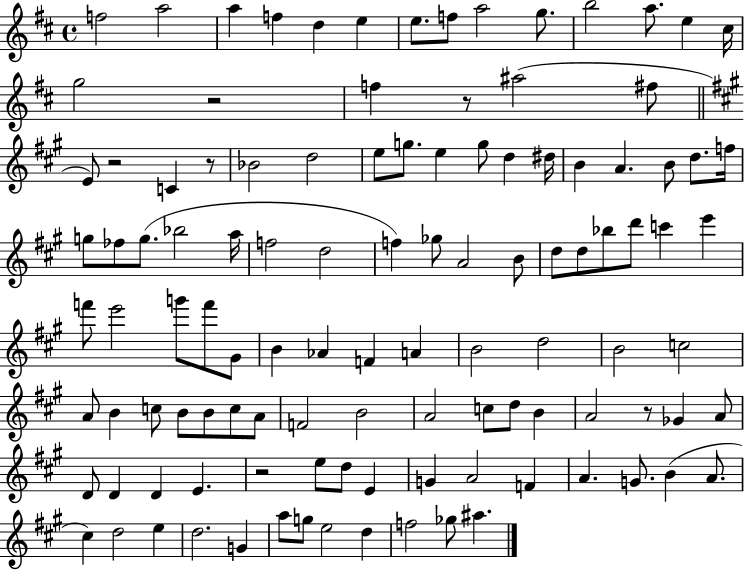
X:1
T:
M:C
L:1/8
K:D
=f4 a4 | a2 =f2 d2 e2 | e3/2 =f a4 g3/2 | b4 a3/2 e2 c/2 |
g4 z4 | =f2 z (^a4 ^f ||
K:A
E) z4 =C2 z | _B4 d4 | e =g3/2 e2 =g d2 ^d/2 | B2 A3 B d3/2 =f/2 |
=g _f (=g3/2 _b4 a/2 | =f4 d4 | =f2) _g A4 B | d d _b d' =c'2 e'2 |
=f' e'4 =g' =f' ^G | B2 _A2 =F2 =A2 | B4 d4 | B4 =c4 |
A B2 =c B B =c A | =F4 B4 | A4 =c d B2 | A4 z _G2 A |
D D2 D2 E3 | z4 e d E2 | =G2 A4 =F2 | A3 =G3/2 (B2 A3/2 |
c2) d4 e2 | d6 =G2 | a =g e4 d2 | =f4 _g ^a3 |]